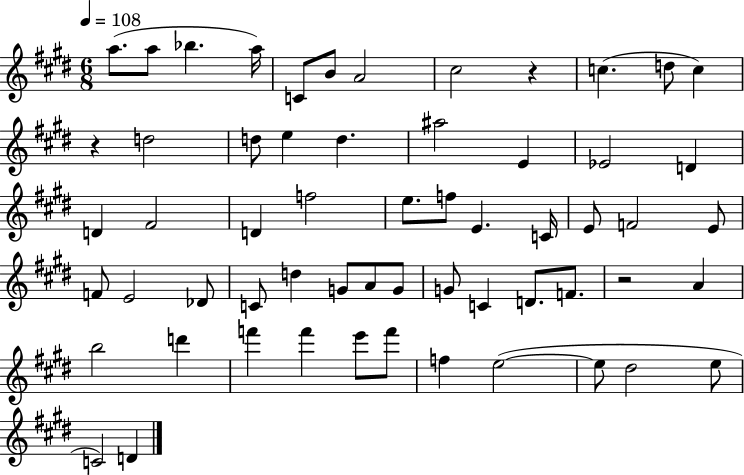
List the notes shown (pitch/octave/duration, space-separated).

A5/e. A5/e Bb5/q. A5/s C4/e B4/e A4/h C#5/h R/q C5/q. D5/e C5/q R/q D5/h D5/e E5/q D5/q. A#5/h E4/q Eb4/h D4/q D4/q F#4/h D4/q F5/h E5/e. F5/e E4/q. C4/s E4/e F4/h E4/e F4/e E4/h Db4/e C4/e D5/q G4/e A4/e G4/e G4/e C4/q D4/e. F4/e. R/h A4/q B5/h D6/q F6/q F6/q E6/e F6/e F5/q E5/h E5/e D#5/h E5/e C4/h D4/q